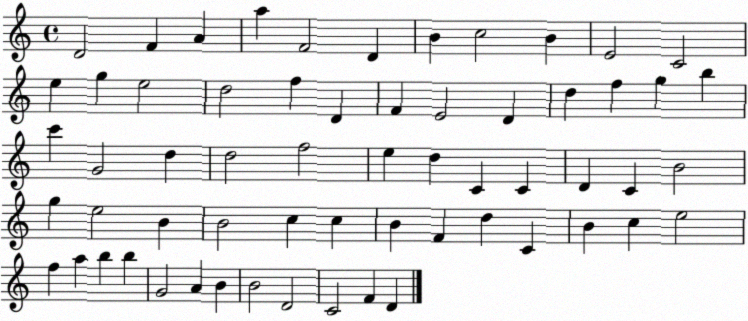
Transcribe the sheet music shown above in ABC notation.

X:1
T:
M:C
L:1/8
K:C
D4 F2 A2 | a2 F4 D2 | B2 c4 B2 | E4 C4 |
e2 g2 e4 | d4 f2 D2 | F2 E4 D2 | d2 f2 g2 b2 |
c'2 G4 d2 | d4 f4 | e2 d2 C2 C2 | D2 C2 B4 |
g2 e4 B2 | B4 c2 c2 | B2 F2 d2 C2 | B2 c2 e4 |
f2 a2 b2 b2 | G4 A2 B2 | B4 D4 | C4 F2 D2 |]